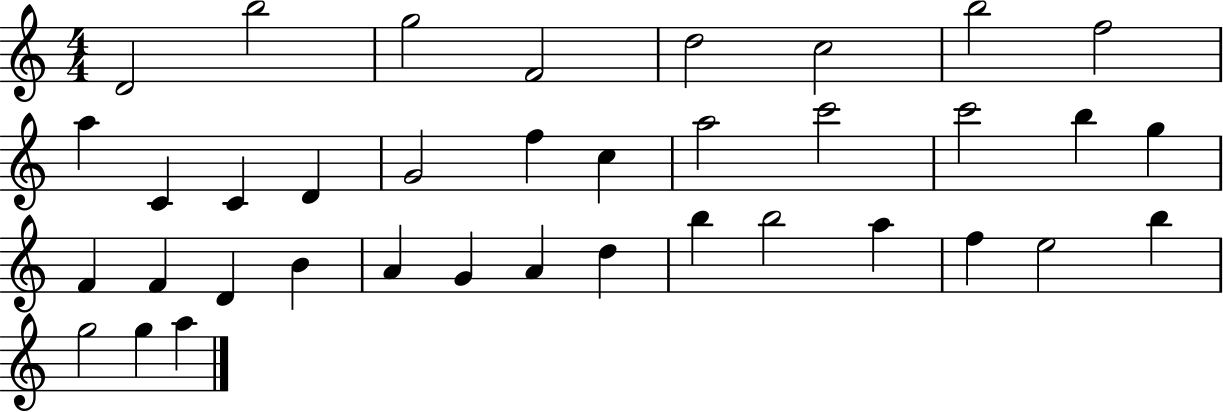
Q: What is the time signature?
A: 4/4